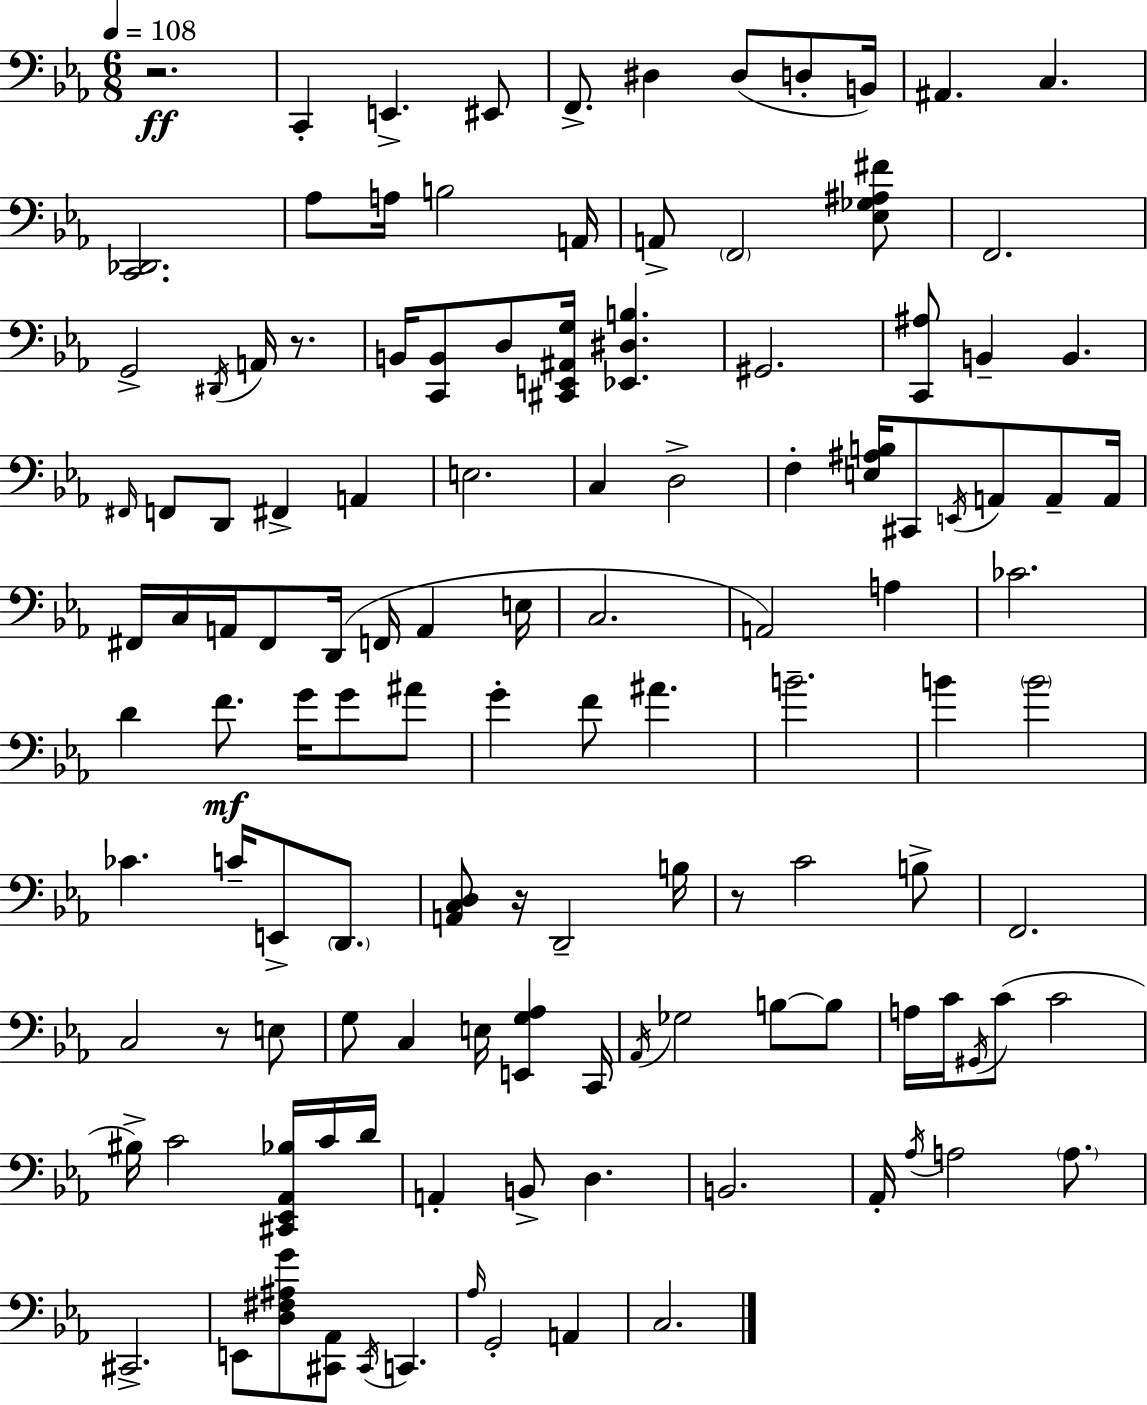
{
  \clef bass
  \numericTimeSignature
  \time 6/8
  \key ees \major
  \tempo 4 = 108
  r2.\ff | c,4-. e,4.-> eis,8 | f,8.-> dis4 dis8( d8-. b,16) | ais,4. c4. | \break <c, des,>2. | aes8 a16 b2 a,16 | a,8-> \parenthesize f,2 <ees ges ais fis'>8 | f,2. | \break g,2-> \acciaccatura { dis,16 } a,16 r8. | b,16 <c, b,>8 d8 <cis, e, ais, g>16 <ees, dis b>4. | gis,2. | <c, ais>8 b,4-- b,4. | \break \grace { fis,16 } f,8 d,8 fis,4-> a,4 | e2. | c4 d2-> | f4-. <e ais b>16 cis,8 \acciaccatura { e,16 } a,8 a,8-- a,16 | \break fis,16 c16 a,16 fis,8 d,16( f,16 a,4 e16 | c2. | a,2) a4 | ces'2. | \break d'4 f'8.\mf g'16 g'8 ais'8 | g'4-. f'8 ais'4. | b'2.-- | b'4 \parenthesize b'2 | \break ces'4. c'16-- e,8-> \parenthesize d,8. | <a, c d>8 r16 d,2-- b16 | r8 c'2 b8-> | f,2. | \break c2 r8 e8 | g8 c4 e16 <e, g aes>4 c,16 | \acciaccatura { aes,16 } ges2 b8~ b8 | a16 c'16 \acciaccatura { gis,16 } c'8( c'2 | \break bis16->) c'2 <cis, ees, aes, bes>16 c'16 d'16 | a,4-. b,8-> d4. | b,2. | aes,16-. \acciaccatura { aes16 } a2 \parenthesize a8. | \break cis,2.-> | e,8 <d fis ais g'>8 <cis, aes,>8 \acciaccatura { cis,16 } c,4. | \grace { aes16 } g,2-. a,4 | c2. | \break \bar "|."
}